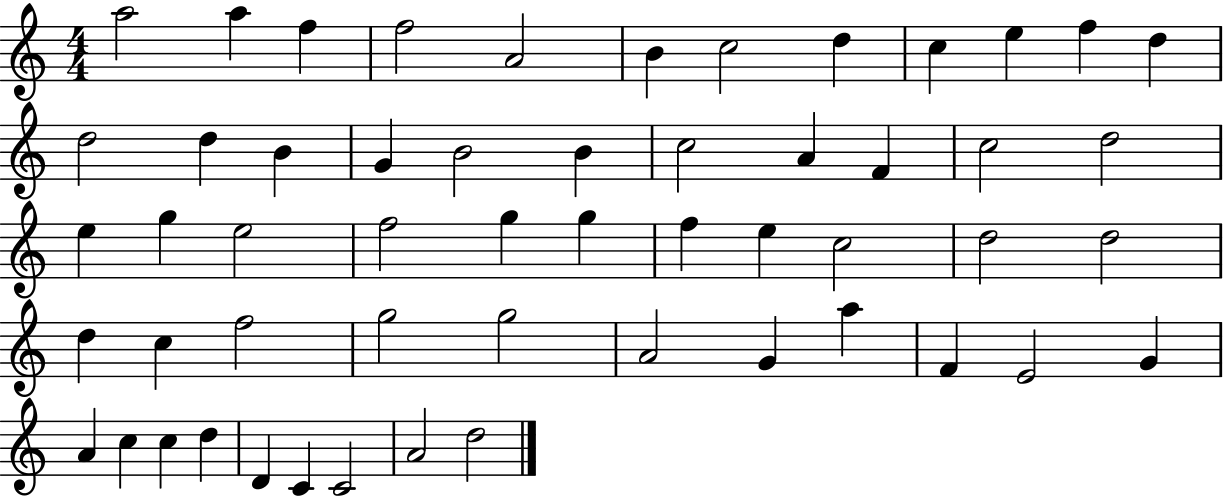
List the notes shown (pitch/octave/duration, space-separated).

A5/h A5/q F5/q F5/h A4/h B4/q C5/h D5/q C5/q E5/q F5/q D5/q D5/h D5/q B4/q G4/q B4/h B4/q C5/h A4/q F4/q C5/h D5/h E5/q G5/q E5/h F5/h G5/q G5/q F5/q E5/q C5/h D5/h D5/h D5/q C5/q F5/h G5/h G5/h A4/h G4/q A5/q F4/q E4/h G4/q A4/q C5/q C5/q D5/q D4/q C4/q C4/h A4/h D5/h